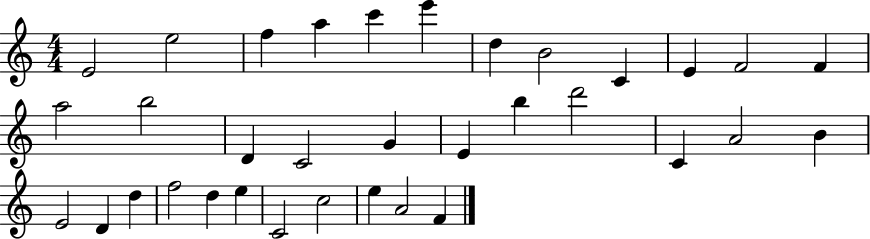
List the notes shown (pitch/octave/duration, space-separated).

E4/h E5/h F5/q A5/q C6/q E6/q D5/q B4/h C4/q E4/q F4/h F4/q A5/h B5/h D4/q C4/h G4/q E4/q B5/q D6/h C4/q A4/h B4/q E4/h D4/q D5/q F5/h D5/q E5/q C4/h C5/h E5/q A4/h F4/q